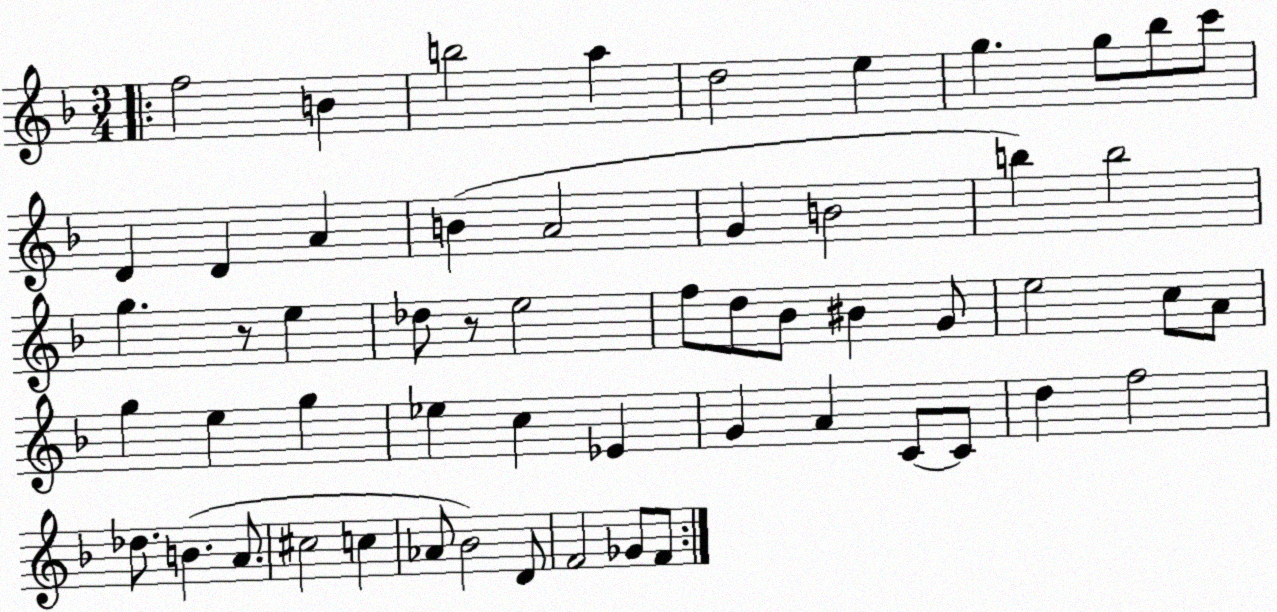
X:1
T:
M:3/4
L:1/8
K:F
|: f4 =B2 | =b4 a2 | d4 e2 | g3 g b c' |
D2 D2 A2 | (=B2 A4 | G2 =B4 | =b2) =b4 |
g3 z e2 | _d z e4 | f d B ^B2 G | e4 c A |
g2 e2 g2 | _e2 c2 _E2 | G2 A2 C- C | d2 f4 |
_d3/2 (=B3 A3/2 | ^c4 =c2 | _A B4) D | F4 _G F :|